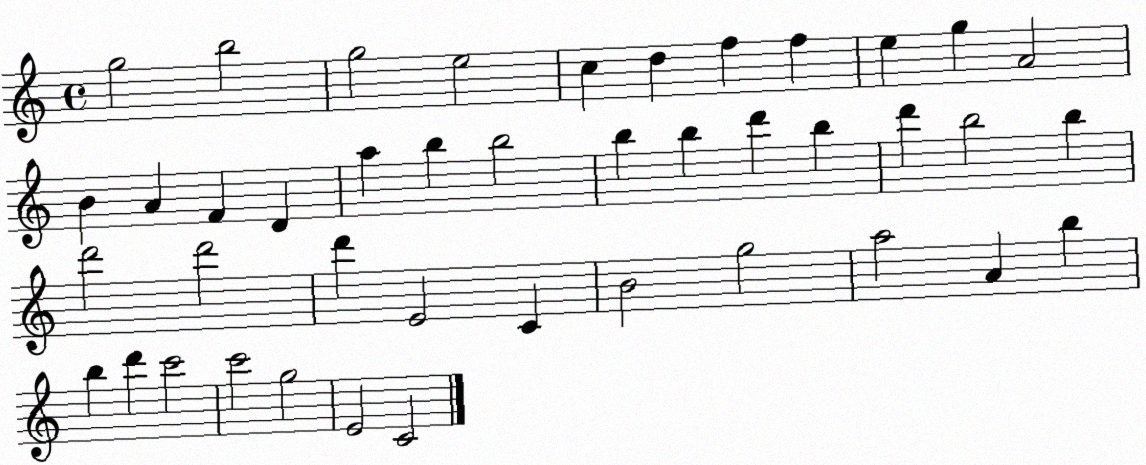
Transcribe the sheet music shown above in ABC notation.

X:1
T:
M:C
L:1/8
K:C
g4 b4 | g4 e4 | c2 d2 f2 f2 | e2 g2 A4 |
B2 A2 F2 D2 | a2 b2 b4 | b2 b2 d'2 b2 | d'2 b4 b2 |
d'4 d'4 | d'2 E4 C2 | B4 g4 | a4 A2 b2 |
b2 d'2 c'4 | c'4 g4 | E4 C4 |]